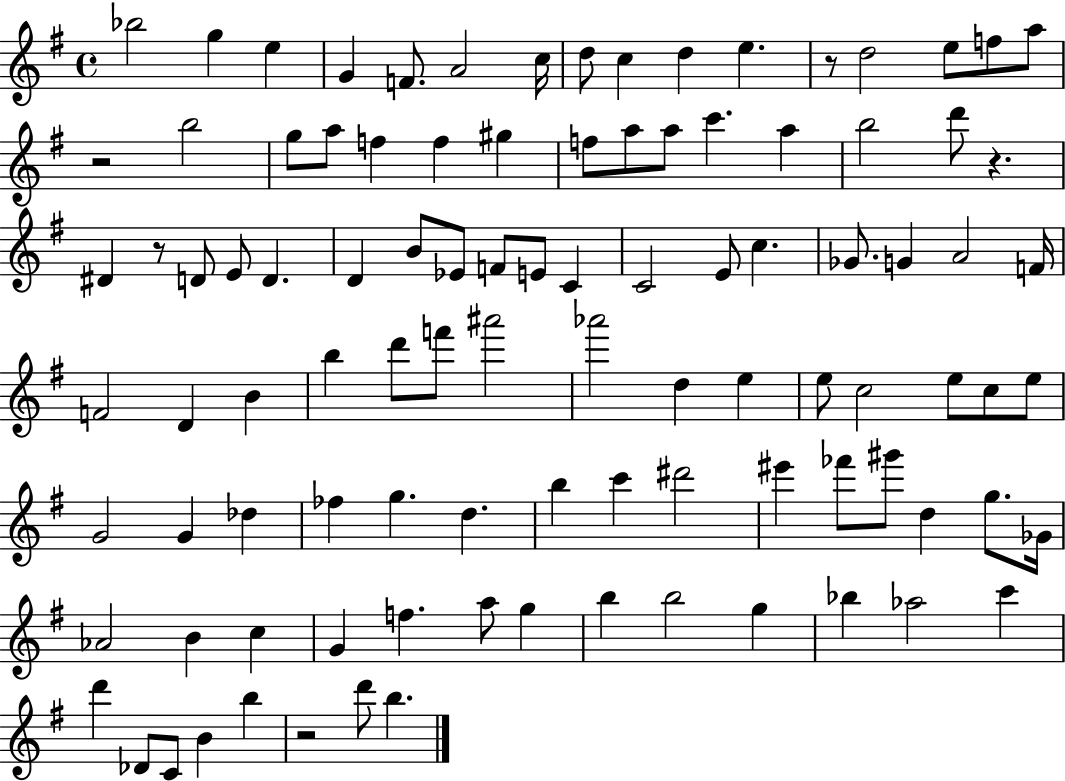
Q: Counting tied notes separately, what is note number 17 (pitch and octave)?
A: G5